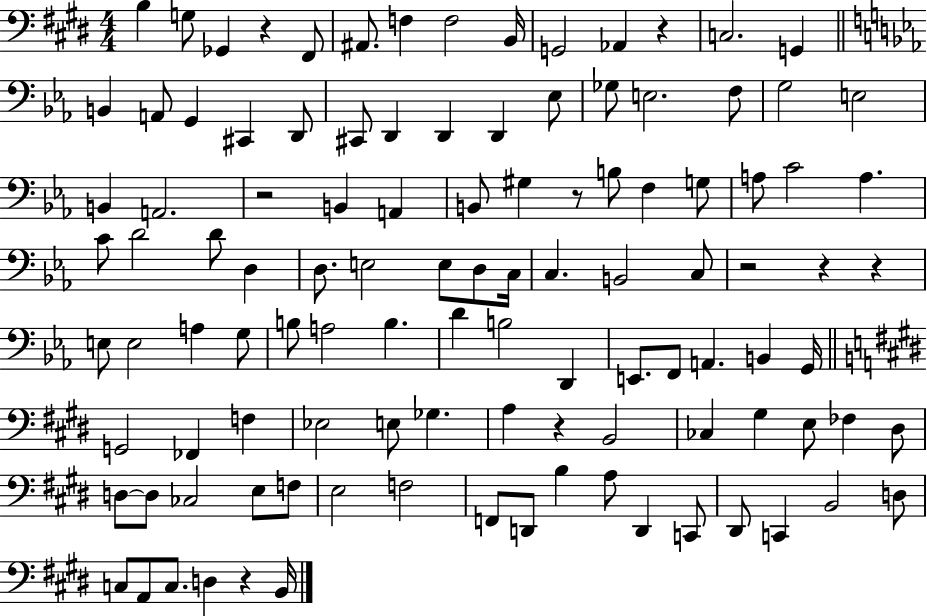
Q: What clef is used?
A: bass